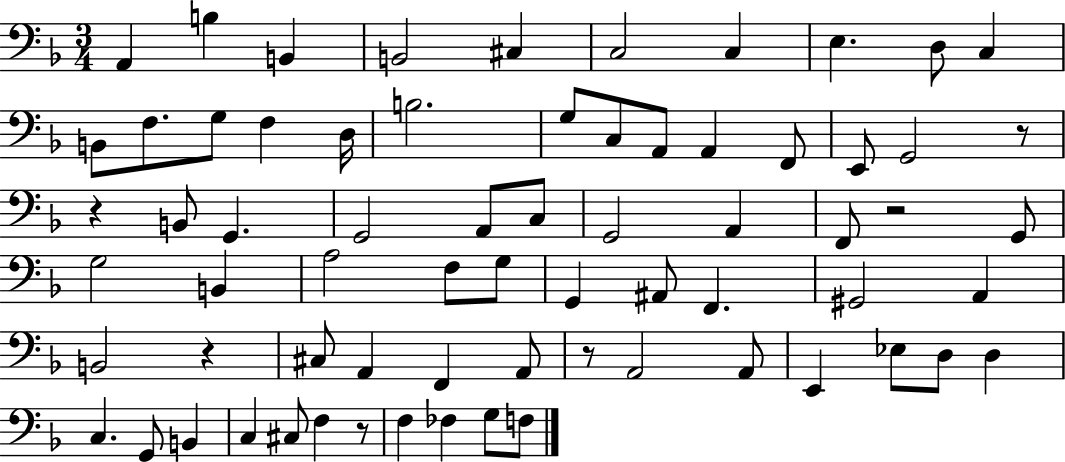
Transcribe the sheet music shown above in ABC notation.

X:1
T:
M:3/4
L:1/8
K:F clef=bass
A,,2 =B,2 =B,,2 | =B,,4 ^C,2 | C,4 C,2 | E,3 D, C,2 |
=B,, F,3/2 G, F,2 D,/2 | =B,6 | G, C, A,, A,,2 F,, | E,, G,,4 z |
z2 =B,, G,,3 | G,,4 A,, C, | G,,4 A,,2 | F,, z4 G,, |
G,4 =B,,2 | A,4 F, G, | G,,2 ^A,, F,,3 | ^G,,4 A,,2 |
=B,,4 z2 | ^C, A,,2 F,,2 A,, | z A,,4 A,, | E,,2 _E, D, D,2 |
C,3 G,, =B,,2 | C,2 ^C, F,2 z | F,2 _F,2 G, =F, |]